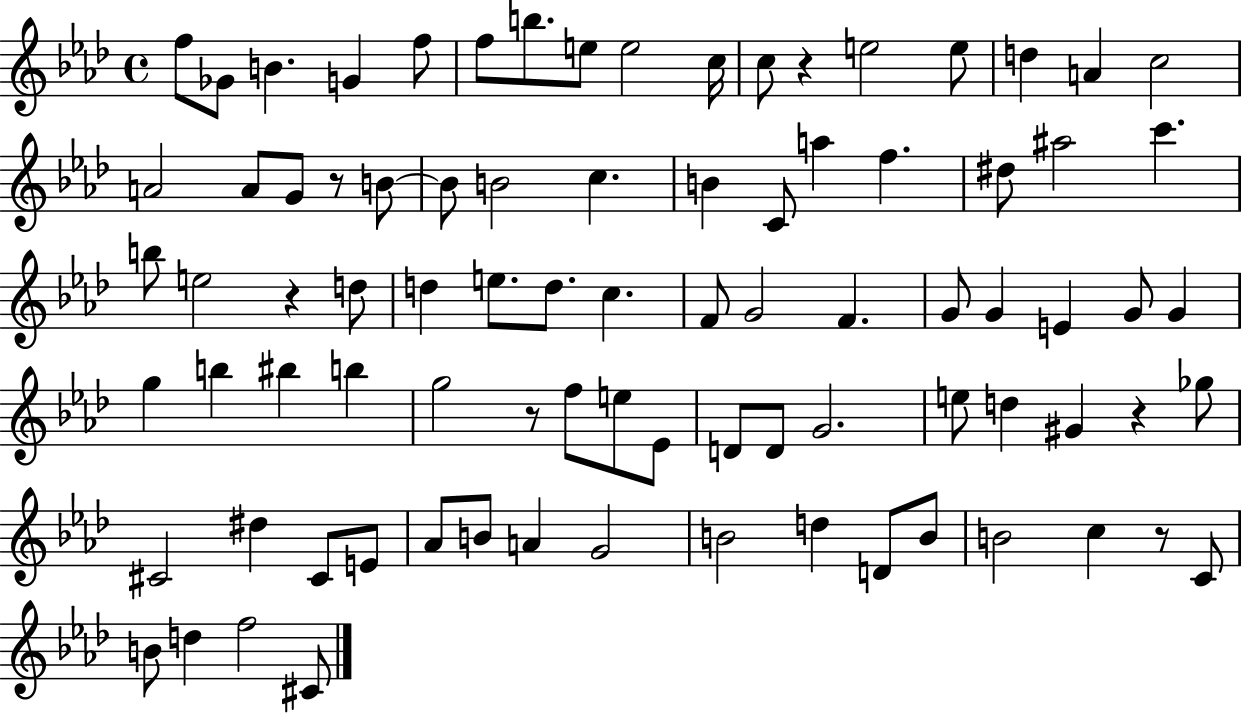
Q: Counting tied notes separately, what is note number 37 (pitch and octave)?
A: C5